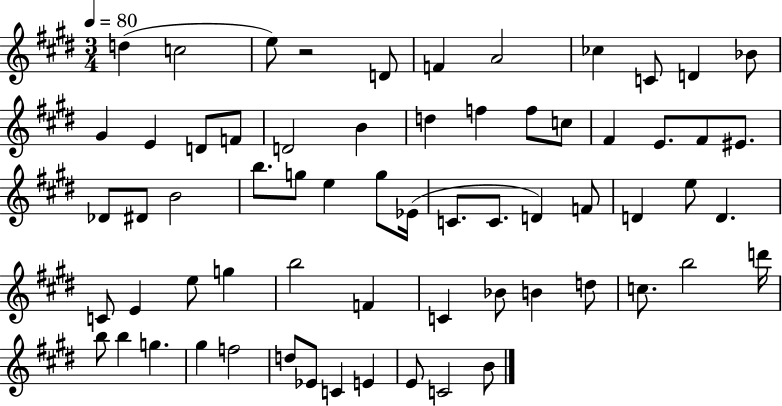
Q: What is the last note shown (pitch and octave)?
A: B4